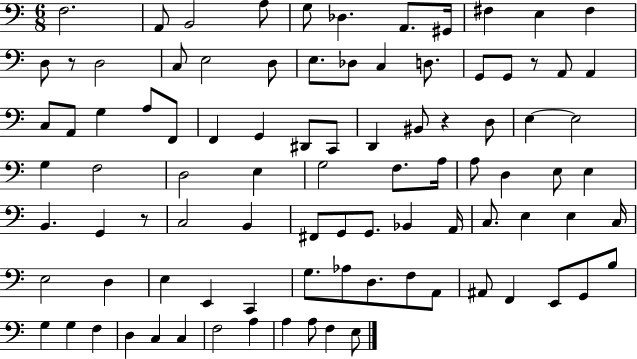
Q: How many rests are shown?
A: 4